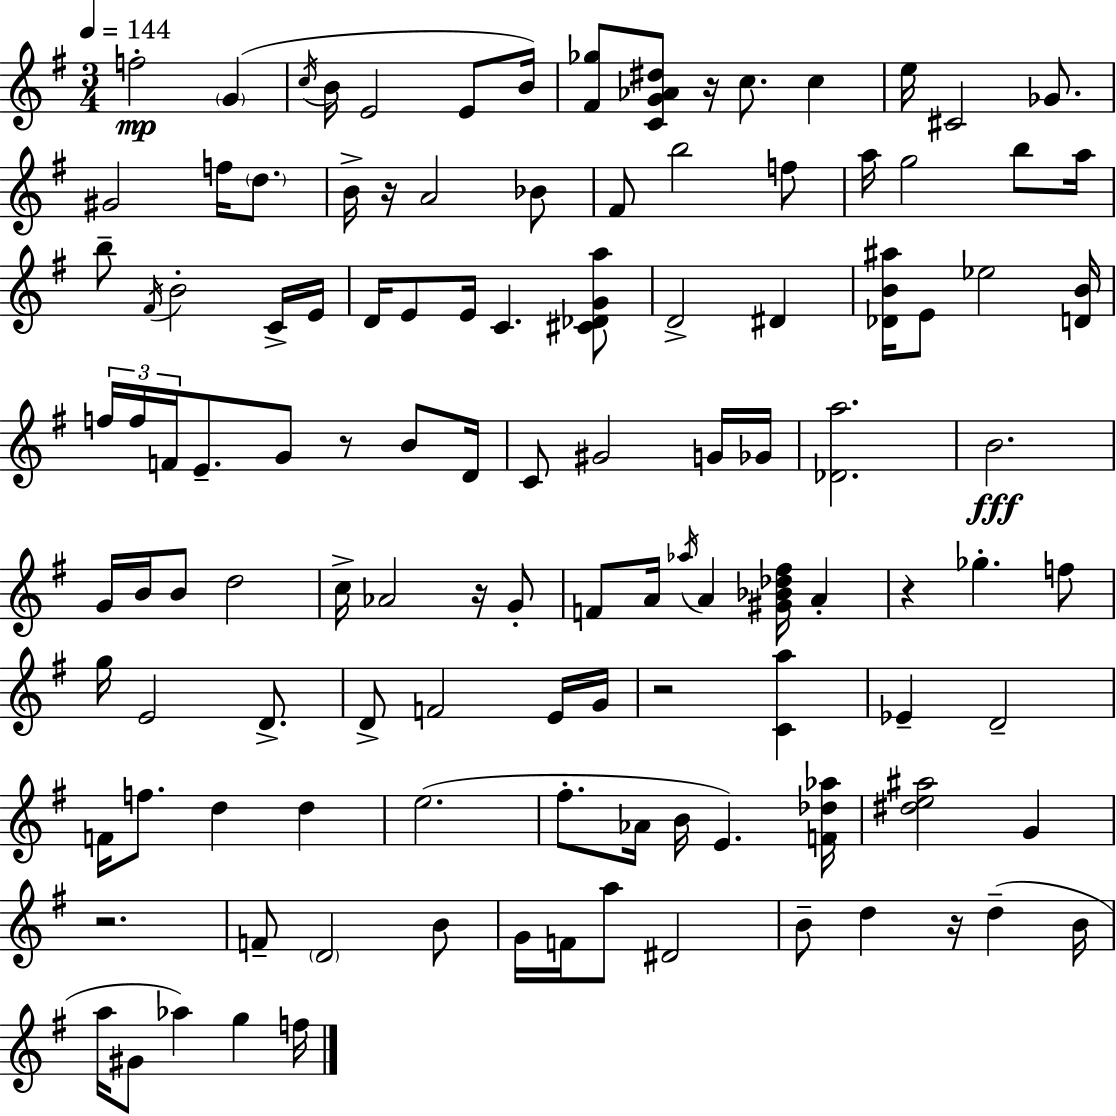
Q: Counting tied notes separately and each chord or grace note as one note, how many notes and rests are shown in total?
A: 117